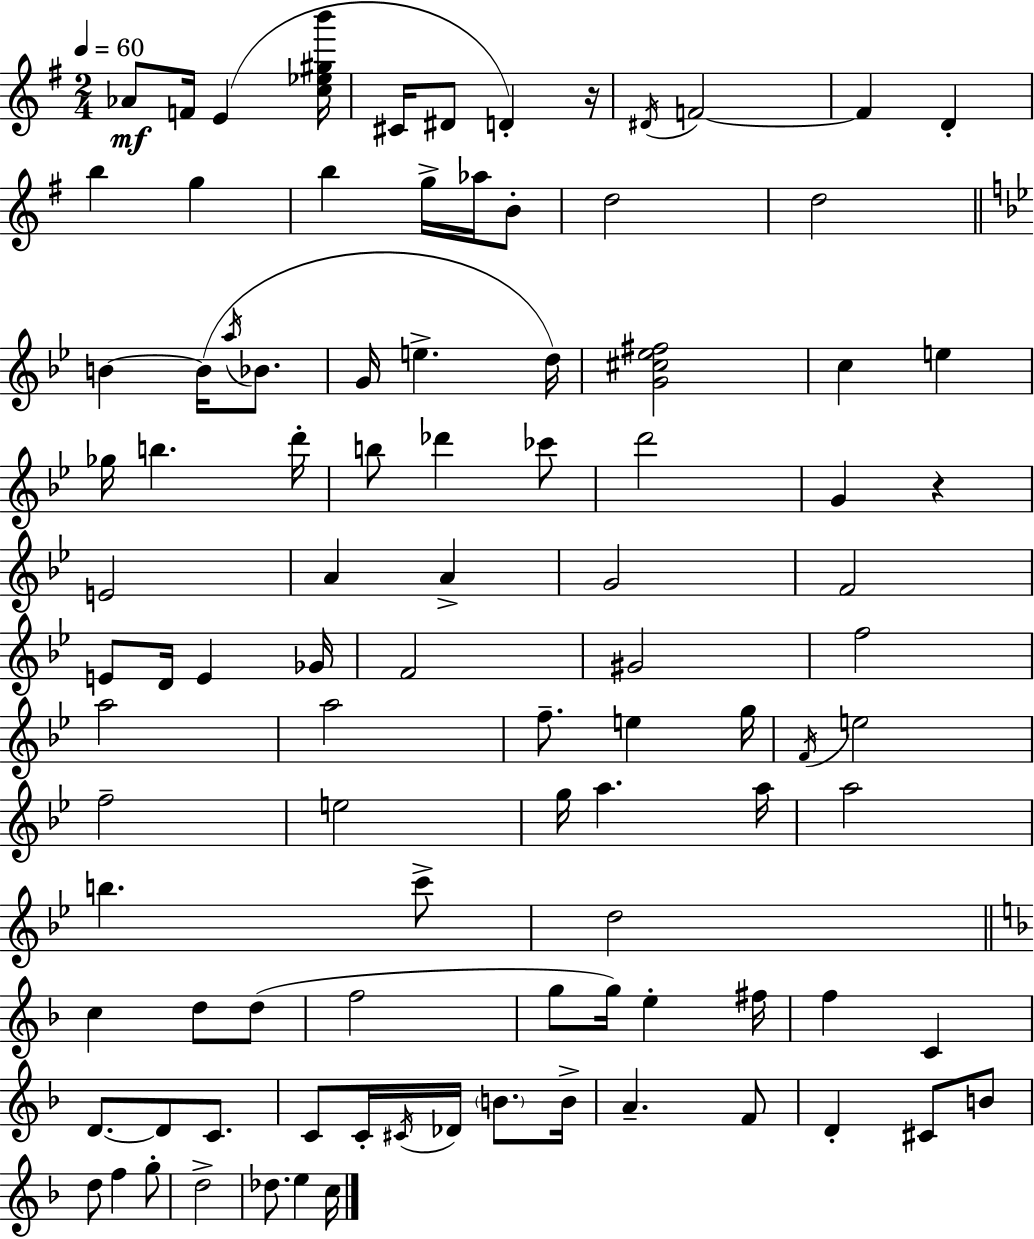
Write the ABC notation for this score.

X:1
T:
M:2/4
L:1/8
Q:1/4=60
K:G
!mf!_A =F/2 (E2 [c_e^gb']/2 | ^C/2 ^D .=D2) z/2 | {/^D/2} =F4- | =F2 .D2 |
b2 g2 | b2 !accent!g/2 _a/2 .B | d4 | d4 ||
K:Gm
=B2- (=B/2 {/a/2} _B3/2 | G/2 !accent!=e3 d/2) | [G^ce^f]4 | c2 =e2 |
_g/2 =b3 .d'/2 | =b _d'2 _c' | d'4 | G2 z2 |
=E4 | A2 !accent!A2 | G4 | F4 |
=E D/2 =E2 _G/2 | F4 | ^G4 | f4 |
a4 | a4 | !tenuto!f3/2 =e2 g/2 | {/F/2} =e4 |
!tenuto!f4 | =e4 | g/2 a3 a/2 | a4 |
=b3 !accent!c' | d4 ||
K:F
c2 d (d | f4 | g g/2) .e2 ^f/2 | f2 C2 |
D3/2- D C3/2 | C .C/2 {/^C/2} _D/2 =B3/2 !accent!=B/2 | !tenuto!A3 F | .D2 ^C =B |
d f2 .g | !accent!d4 | _d3/2 e2 c/2 |]